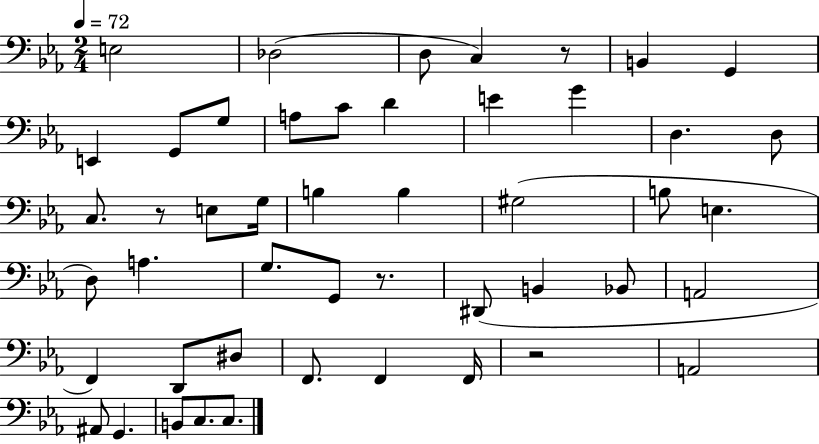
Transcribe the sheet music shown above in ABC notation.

X:1
T:
M:2/4
L:1/8
Q:1/4=72
K:Eb clef=bass
=E,4 | (_D,4 | D, C,2) z | =B,,2 G,,2 |
=E,,2 G,, G, | =A, C D2 | =E2 G2 | D,3 D, |
C,3/2 z =E, G,/2 | =B,2 =B,2 | (^G,4 | =B, =E,3 |
D,) =A,3 | G,3/2 G,, z3/2 | (^D,, =B,,2 _B,, | =A,,4 |
F,,2) D,, ^D, | F,,3/2 F,,2 F,,/2 | z4 | =A,,4 |
^A,, G,,3 | =B,, C,3/2 C,3/2 |]